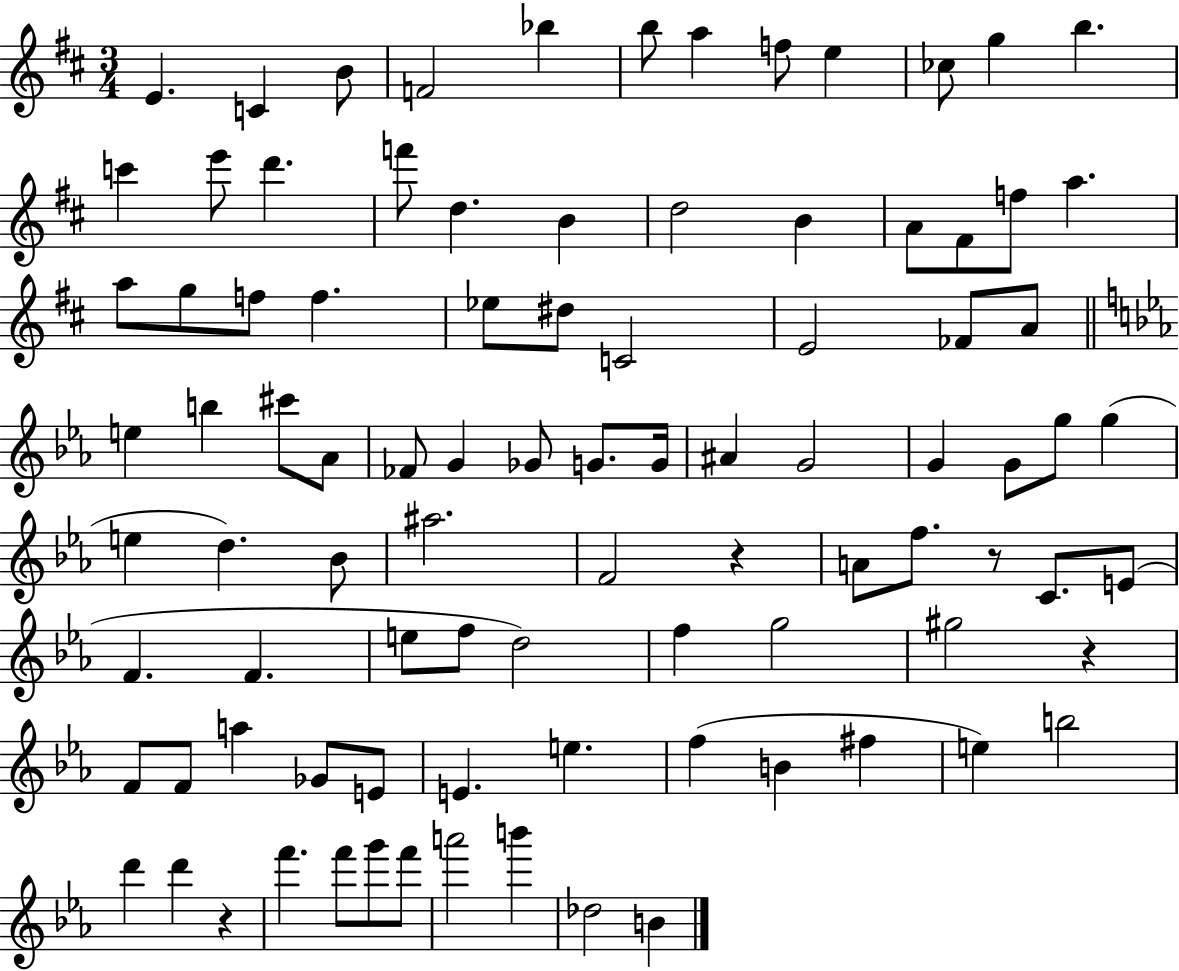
X:1
T:
M:3/4
L:1/8
K:D
E3 =C2 B | =F4 _b2 | b a2 =f e2 | _c g2 b3 |
=c'2 e' d'3 | =f' d3 B2 | d4 B2 | A F =f a3 |
a g =f =f3 | _e ^d =C4 | E4 _F A ||
K:Eb
=e2 =b2 ^c' A | _F G2 _G =G3/2 =G/2 | ^A2 G4 | G2 G g (g2 |
=e2 d3) B | ^a6 | F4 z2 | =A f3/2 z C3/2 (=E |
F3 F3 | =e f d4) | f2 g4 | ^g4 z2 |
F F =a2 _G =E | =E3 =e3 | (f2 =B2 ^f2 | =e2) =b4 |
d'2 d'2 z2 | f'3 f' g' f' | =a'4 =b'2 | _d4 =B2 |]